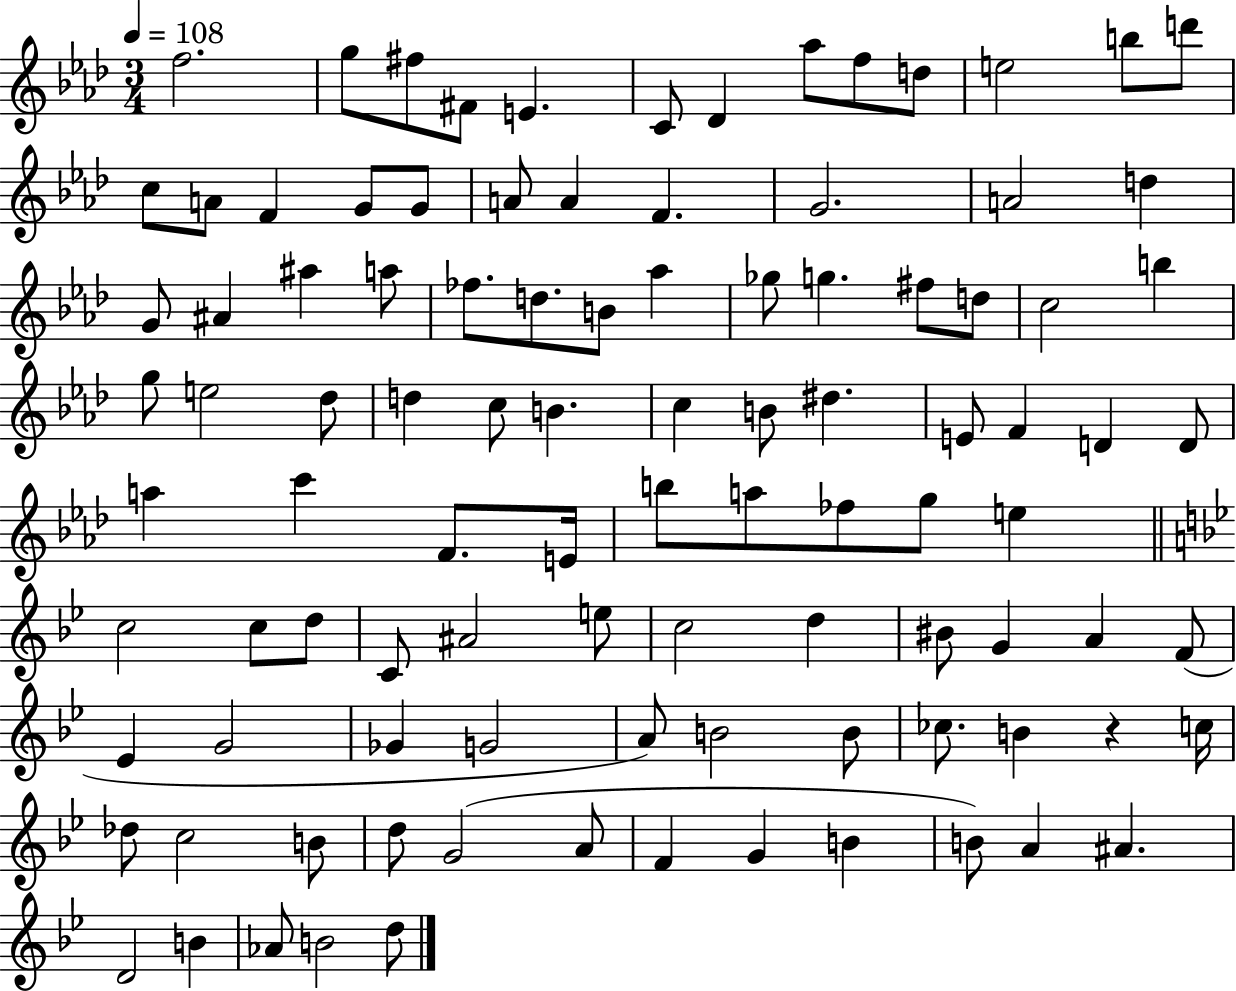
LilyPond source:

{
  \clef treble
  \numericTimeSignature
  \time 3/4
  \key aes \major
  \tempo 4 = 108
  f''2. | g''8 fis''8 fis'8 e'4. | c'8 des'4 aes''8 f''8 d''8 | e''2 b''8 d'''8 | \break c''8 a'8 f'4 g'8 g'8 | a'8 a'4 f'4. | g'2. | a'2 d''4 | \break g'8 ais'4 ais''4 a''8 | fes''8. d''8. b'8 aes''4 | ges''8 g''4. fis''8 d''8 | c''2 b''4 | \break g''8 e''2 des''8 | d''4 c''8 b'4. | c''4 b'8 dis''4. | e'8 f'4 d'4 d'8 | \break a''4 c'''4 f'8. e'16 | b''8 a''8 fes''8 g''8 e''4 | \bar "||" \break \key bes \major c''2 c''8 d''8 | c'8 ais'2 e''8 | c''2 d''4 | bis'8 g'4 a'4 f'8( | \break ees'4 g'2 | ges'4 g'2 | a'8) b'2 b'8 | ces''8. b'4 r4 c''16 | \break des''8 c''2 b'8 | d''8 g'2( a'8 | f'4 g'4 b'4 | b'8) a'4 ais'4. | \break d'2 b'4 | aes'8 b'2 d''8 | \bar "|."
}